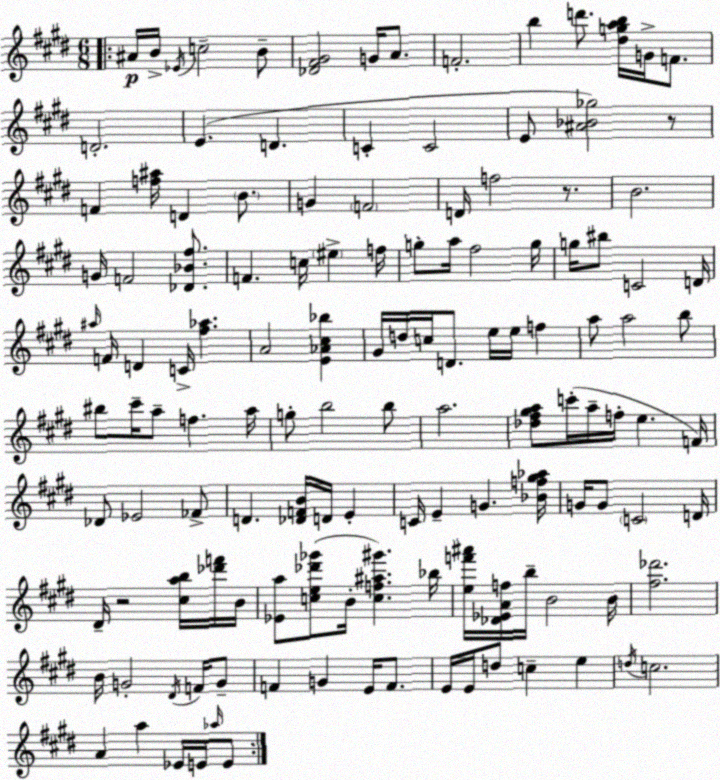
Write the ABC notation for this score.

X:1
T:
M:6/8
L:1/8
K:E
|: !p!^A/2 !accent!B/2 {/_E/2} !tenuto!=c4 !tenuto!B | [_DFG]4 =G/2 A3/2 | .=F6 | b2 =d'3/2 [^d=gab]/2 !accent!=G/2 =F3/2 |
.=D6 | (E3 =D3 | .=C2 =C4 | E [^A_B_g]4) z |
=F2 [=f^a]/2 =D2 B3/2 | =G2 =F4 | =D/2 =f4 z3/2 | B6 |
=G/2 =F4 [_D_B^f]3/2 | =F3 =c/2 !accent!^e2 =f/2 | .=g a/2 f4 =g/2 | =g/2 ^b =C4 =D/2 |
{^a/2} =F/2 =D2 !accent!=C/2 [^f_a]3 | A4 [E_Ac_b]2 | G/2 =d/2 =c/2 =D3/2 e/2 e/2 =f2 | a a4 b |
^b !tenuto!c'/2 !tenuto!a =f3 a/2 | .=g b4 b | a6 | [_dfga] (.=c'/2 !tenuto!a/2 .=f/2 e3 =F/2) |
_D _E4 !accent!_F | =D3 [_D=FB]/2 =D/2 .E2 | =C/2 !tenuto!E2 =G3 [_B=f^g_a]/2 | =G/2 =G =C4 =D/2 |
!tenuto!D/2 z4 [cab]/2 [_d'=f']/2 B/2 | [_Ea] ([=c=e_d'_g'] .B/2 [=c=f^a^g']3) _b/2 | [e=f'^a']/2 [_D_E=A=f]/2 !tenuto!b/2 B4 B/2 | [f_d']6 |
B/2 .=G4 {/D/2} =F/2 !tenuto!=G | =F2 =G2 E/2 =F3/2 | E/2 E/2 =d !tenuto!=c2 e2 | {/=d/2} =c6 |
A2 a2 _E/2 =E/2 {_a/2} =E :|